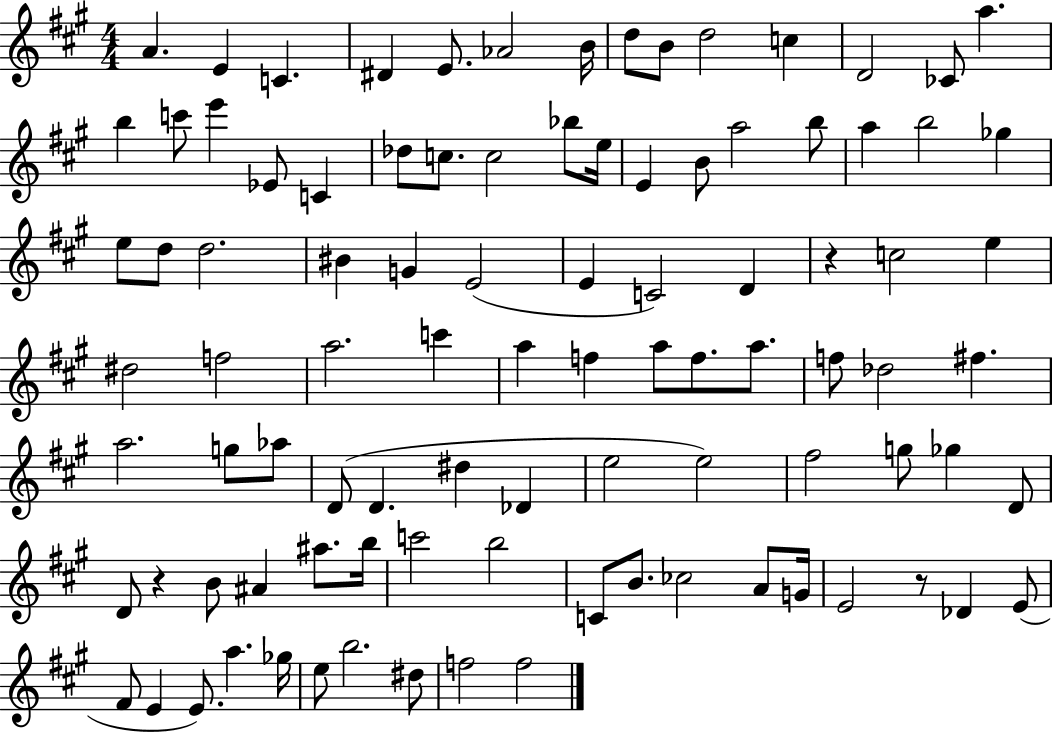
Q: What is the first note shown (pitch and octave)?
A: A4